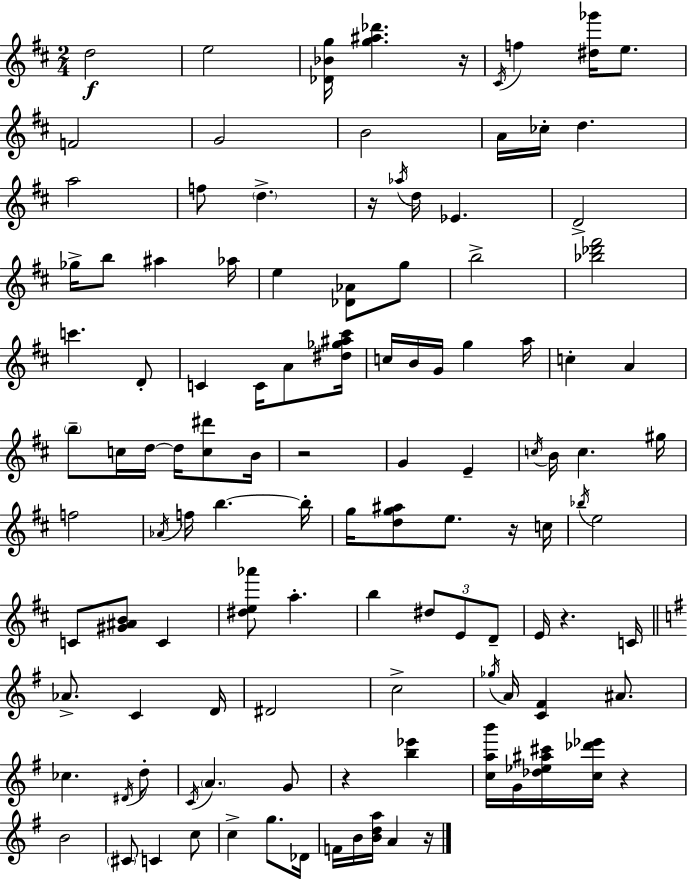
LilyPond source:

{
  \clef treble
  \numericTimeSignature
  \time 2/4
  \key d \major
  d''2\f | e''2 | <des' bes' g''>16 <g'' ais'' des'''>4. r16 | \acciaccatura { cis'16 } f''4 <dis'' ges'''>16 e''8. | \break f'2 | g'2 | b'2 | a'16 ces''16-. d''4. | \break a''2 | f''8 \parenthesize d''4.-> | r16 \acciaccatura { aes''16 } d''16 ees'4. | d'2-> | \break ges''16-> b''8 ais''4 aes''16 | e''4 <des' aes'>8 g''8 | b''2-> | <bes'' des''' fis'''>2 | \break c'''4. d'8-. | c'4 c'16 a'8 <dis'' ges'' ais'' cis'''>16 | c''16 b'16 g'16 g''4 a''16 | c''4-. a'4 | \break \parenthesize b''8-- c''16 d''16~ d''16 <c'' dis'''>8 b'16 | r2 | g'4 e'4-- | \acciaccatura { c''16 } b'16 c''4. gis''16 | \break f''2 | \acciaccatura { aes'16 } f''16 b''4.~ b''16-. | g''16 <d'' g'' ais''>8 e''8. r16 c''16 | \acciaccatura { bes''16 } e''2 | \break c'8 <gis' ais' b'>8 c'4 | <dis'' e'' aes'''>8 a''4.-. | b''4 \tuplet 3/2 { dis''8 e'8 d'8-- } | e'16 r4. c'16 | \break \bar "||" \break \key g \major aes'8.-> c'4 d'16 | dis'2 | c''2-> | \acciaccatura { ges''16 } a'16 <c' fis'>4 ais'8. | \break ces''4. \acciaccatura { dis'16 } d''8-. | \acciaccatura { c'16 } \parenthesize a'4. g'8 | r4 <b'' ees'''>4 | <c'' a'' b'''>16 g'16 <des'' ees'' ais'' cis'''>16 <c'' des''' ees'''>16 r4 | \break b'2 | \parenthesize cis'8 c'4 c''8 | c''4-> g''8. des'16 | f'16 b'16 <b' d'' a''>16 a'4 r16 | \break \bar "|."
}